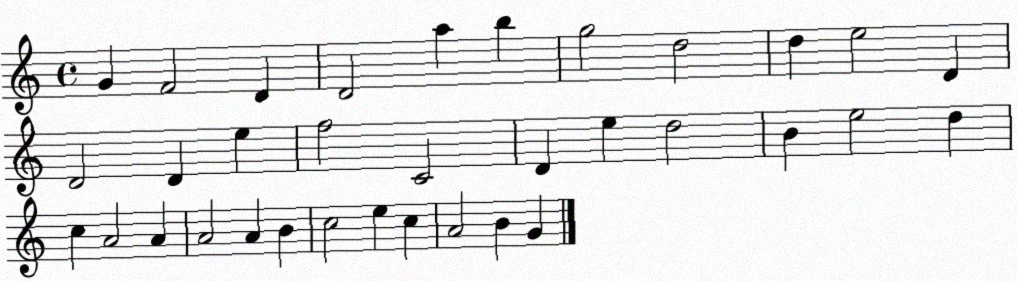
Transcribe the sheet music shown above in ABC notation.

X:1
T:
M:C
L:1/8
K:C
G2 F4 D2 | D4 a2 b2 | g4 d4 | d2 e4 D2 |
D4 D2 e2 | f4 C4 | D2 e2 d4 | B2 e4 d2 |
c2 A4 A2 | A4 A2 B2 | c4 e2 c2 | A4 B2 G2 |]